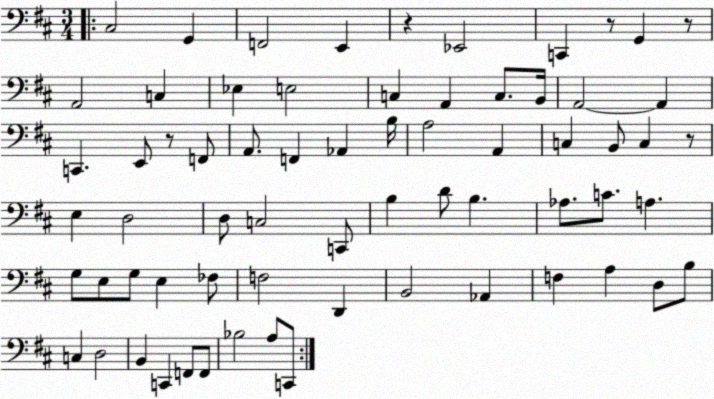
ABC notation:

X:1
T:
M:3/4
L:1/8
K:D clef=bass
|: C,4 G,,2 | =F,,4 E,,2 | z2 _E,,4 | =C,,2 z G,,2 z |
A,,4 =C,2 | _E,2 =E,4 | =C,2 A,,2 =C,3/2 B,,/2 | A,,4- A,,2 |
=C,,3 E,, z =F,, | A,,3/2 =F,,2 _A,,2 B,/2 | A,4 A,,2 | =C,2 B,, =C,2 z |
E,2 D,4 | D, =C,4 =C,, | B,2 D B,3 | _A,3/2 =C3/2 =A,3 |
G, E, G, E,2 _F, | =F,4 D,,2 | B,,4 _A,,2 | =F,2 A,2 D, B, |
=C,2 D,4 | B,,2 =C,,2 =F,, =F,, | _B,4 A, =C,, :|